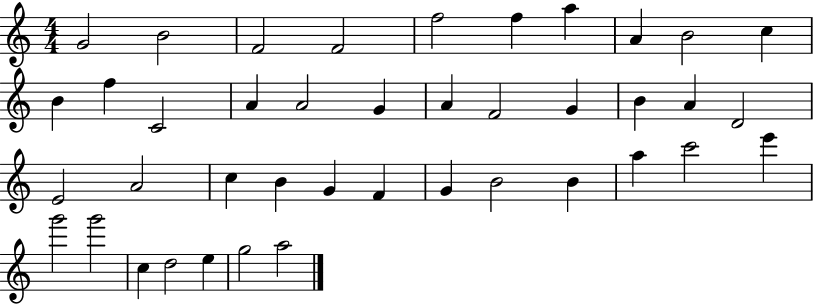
G4/h B4/h F4/h F4/h F5/h F5/q A5/q A4/q B4/h C5/q B4/q F5/q C4/h A4/q A4/h G4/q A4/q F4/h G4/q B4/q A4/q D4/h E4/h A4/h C5/q B4/q G4/q F4/q G4/q B4/h B4/q A5/q C6/h E6/q G6/h G6/h C5/q D5/h E5/q G5/h A5/h